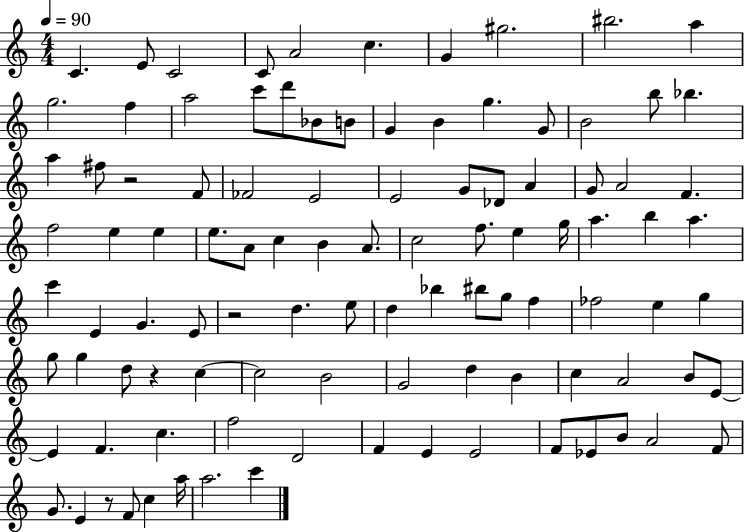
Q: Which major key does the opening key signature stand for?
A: C major